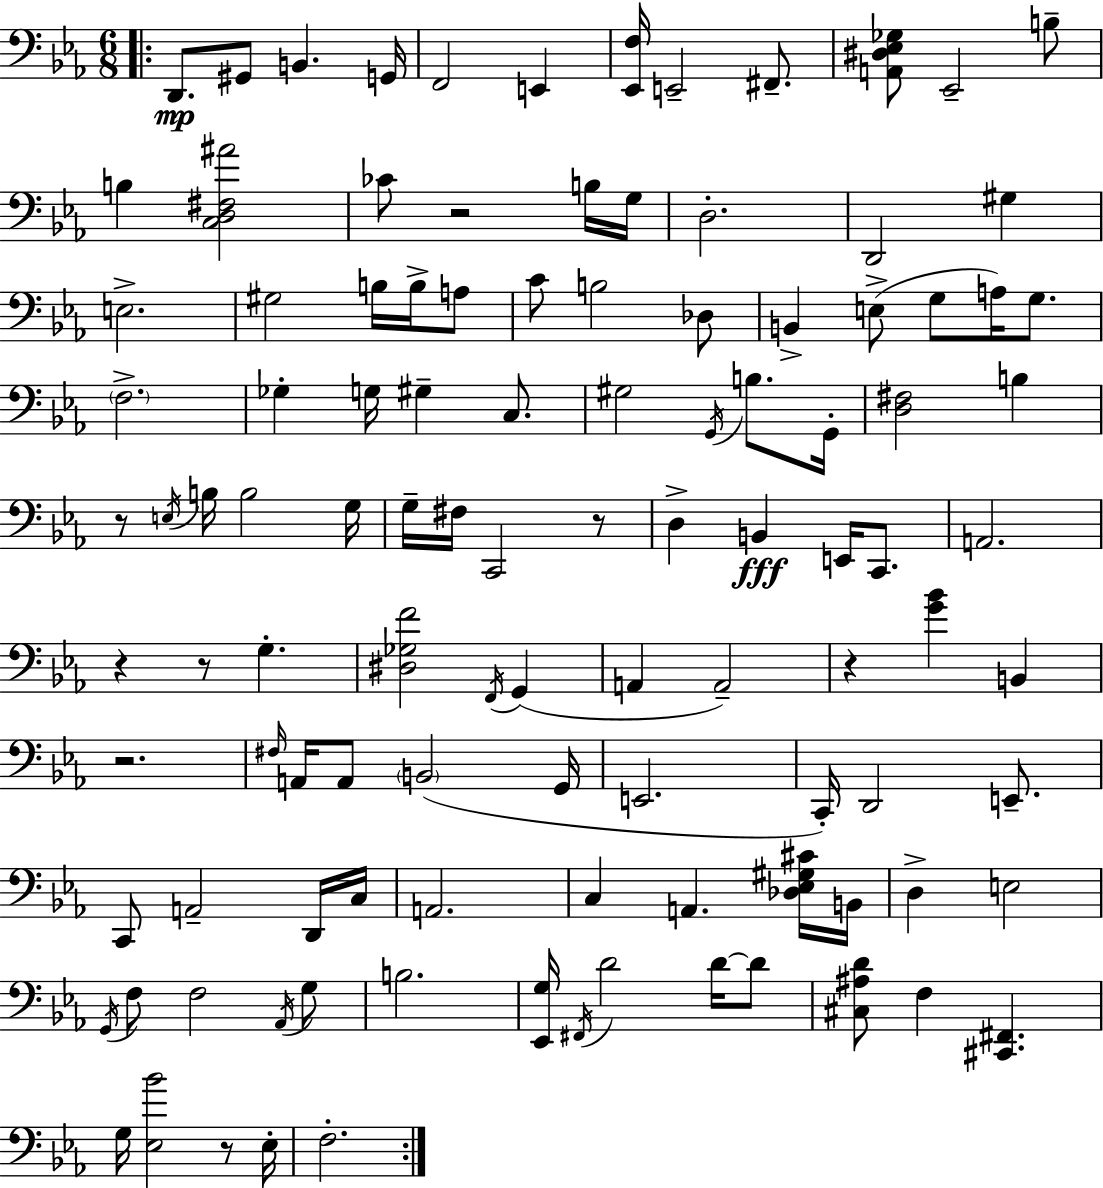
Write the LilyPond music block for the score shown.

{
  \clef bass
  \numericTimeSignature
  \time 6/8
  \key ees \major
  \repeat volta 2 { \bar ".|:" d,8.\mp gis,8 b,4. g,16 | f,2 e,4 | <ees, f>16 e,2-- fis,8.-- | <a, dis ees ges>8 ees,2-- b8-- | \break b4 <c d fis ais'>2 | ces'8 r2 b16 g16 | d2.-. | d,2 gis4 | \break e2.-> | gis2 b16 b16-> a8 | c'8 b2 des8 | b,4-> e8->( g8 a16) g8. | \break \parenthesize f2.-> | ges4-. g16 gis4-- c8. | gis2 \acciaccatura { g,16 } b8. g,16-. | <d fis>2 b4 | \break r8 \acciaccatura { e16 } b16 b2 g16 | g16-- fis16 c,2 r8 | d4-> b,4\fff e,16 c,8. | a,2. | \break r4 r8 g4.-. | <dis ges f'>2 \acciaccatura { f,16 }( g,4 | a,4 a,2--) | r4 <g' bes'>4 b,4 | \break r2. | \grace { fis16 } a,16 a,8 \parenthesize b,2( g,16 | e,2. | c,16-.) d,2 e,8.-- | \break c,8 a,2-- d,16 c16 | a,2. | c4 a,4. <des ees gis cis'>16 b,16 | d4-> e2 | \break \acciaccatura { g,16 } f8 f2 \acciaccatura { aes,16 } g8 | b2. | <ees, g>16 \acciaccatura { fis,16 } d'2 d'16~ d'8 | <cis ais d'>8 f4 <cis, fis,>4. | \break g16 <ees bes'>2 r8 ees16-. | f2.-. | }
}